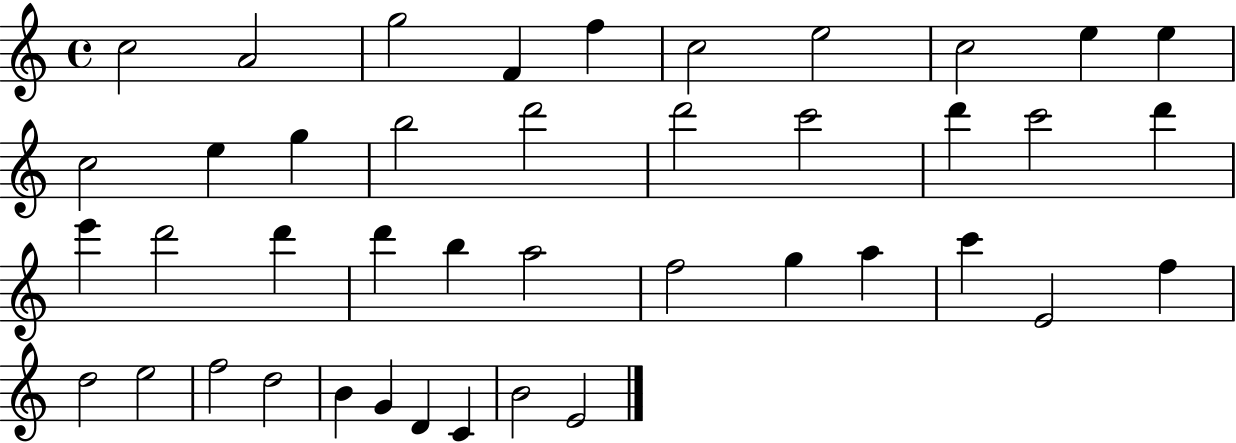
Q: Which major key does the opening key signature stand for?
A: C major